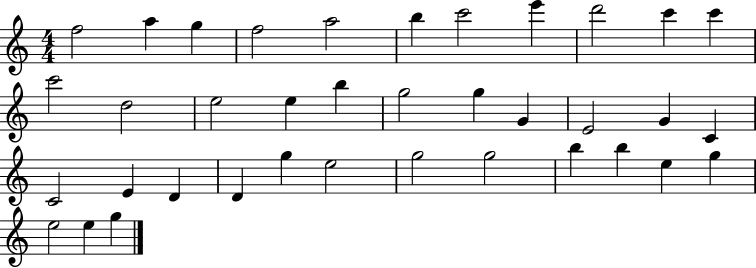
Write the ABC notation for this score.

X:1
T:
M:4/4
L:1/8
K:C
f4 a2 g2 | f4 a4 | b2 c'4 e'2 | d'4 c'2 c'2 |
c'4 d4 | e4 e2 b2 | g4 g2 G2 | E4 G2 C2 |
C4 E2 D2 | D2 g2 e4 | g4 g4 | b2 b2 e2 g2 |
e4 e2 g2 |]